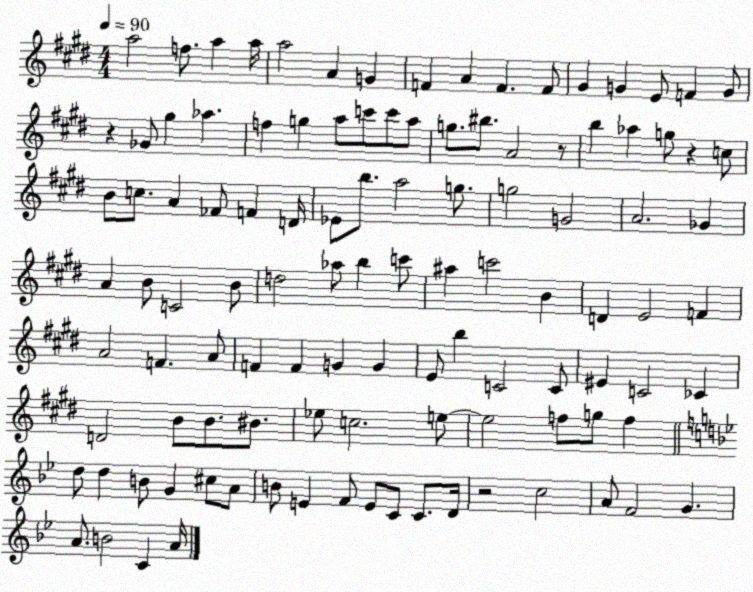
X:1
T:
M:4/4
L:1/8
Q:1/4=90
K:E
a4 =f3/2 a2 a/2 | a4 A2 =G2 | =F2 A2 =F3 =F | G2 =G2 E =F2 =G |
z2 _G ^g2 _a3 | =f2 =g2 a =c' =c' a | =g3/2 ^b3/2 A4 z | b2 _a2 =g z2 =c |
B =c3/2 A2 _F =F2 =D/2 | _E b3/2 a4 =g3/2 | =g4 =G4 | A6 _G2 |
A2 B =C4 B | =d4 _a b2 =c' | ^a2 =c'4 B2 | =D2 E4 =F2 |
A4 =F3 A | =F2 =F2 =G2 =G2 | E b2 =C4 =C | ^E2 =C4 _C2 |
=D4 B B3/2 ^B3/2 | _e =c6 =e- | e4 =f =g =f2 ||
K:Bb
d d2 =B G2 ^c A | =B =E2 F =E C C3/2 D/2 | z4 c4 | A F4 G3 |
A3/2 =B4 C2 A/2 |]